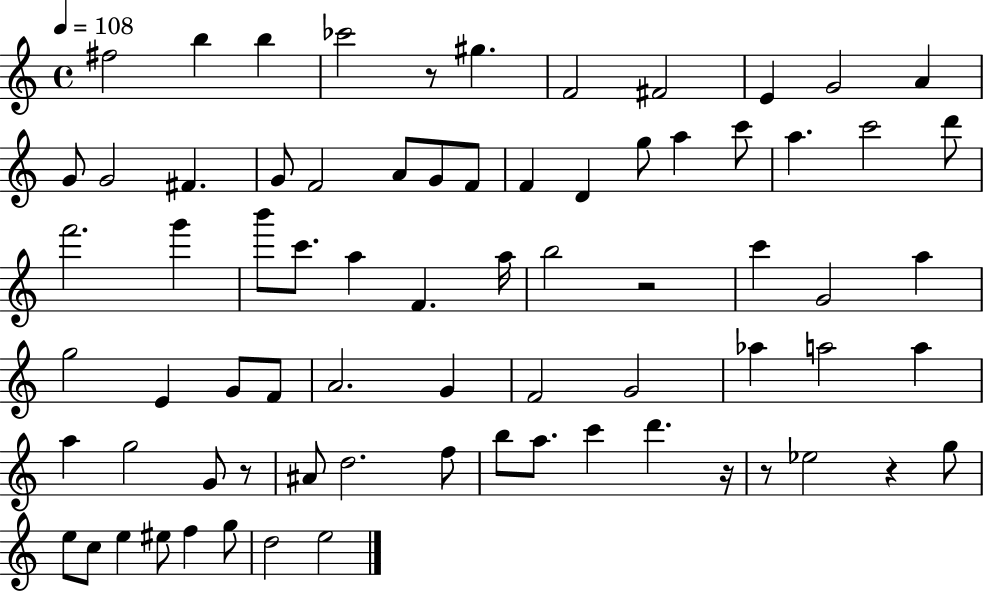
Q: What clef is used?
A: treble